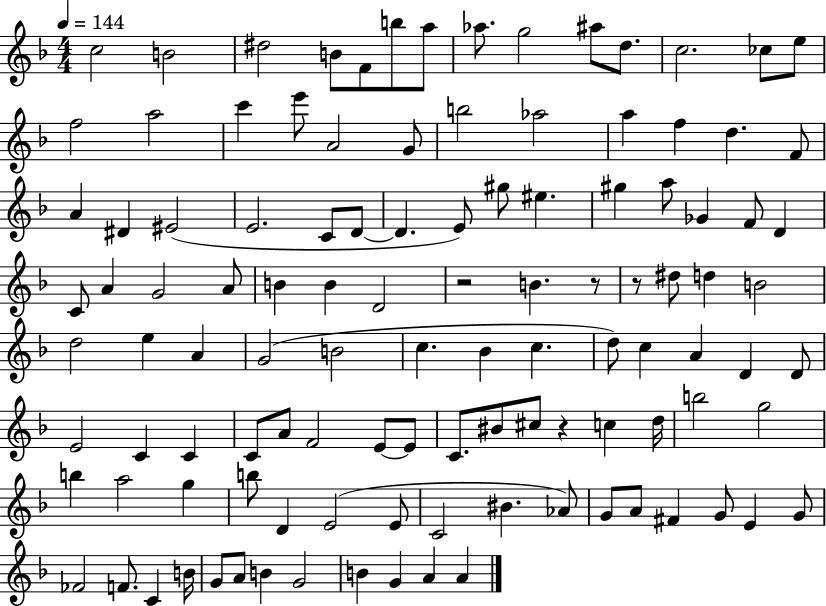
C5/h B4/h D#5/h B4/e F4/e B5/e A5/e Ab5/e. G5/h A#5/e D5/e. C5/h. Cb5/e E5/e F5/h A5/h C6/q E6/e A4/h G4/e B5/h Ab5/h A5/q F5/q D5/q. F4/e A4/q D#4/q E#4/h E4/h. C4/e D4/e D4/q. E4/e G#5/e E#5/q. G#5/q A5/e Gb4/q F4/e D4/q C4/e A4/q G4/h A4/e B4/q B4/q D4/h R/h B4/q. R/e R/e D#5/e D5/q B4/h D5/h E5/q A4/q G4/h B4/h C5/q. Bb4/q C5/q. D5/e C5/q A4/q D4/q D4/e E4/h C4/q C4/q C4/e A4/e F4/h E4/e E4/e C4/e. B#4/e C#5/e R/q C5/q D5/s B5/h G5/h B5/q A5/h G5/q B5/e D4/q E4/h E4/e C4/h B#4/q. Ab4/e G4/e A4/e F#4/q G4/e E4/q G4/e Fb4/h F4/e. C4/q B4/s G4/e A4/e B4/q G4/h B4/q G4/q A4/q A4/q